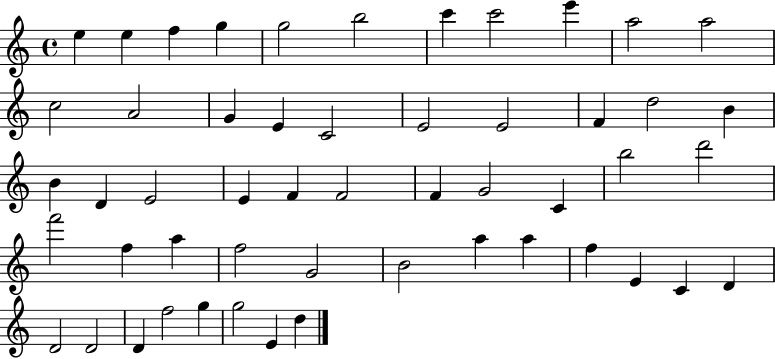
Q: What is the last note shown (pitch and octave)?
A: D5